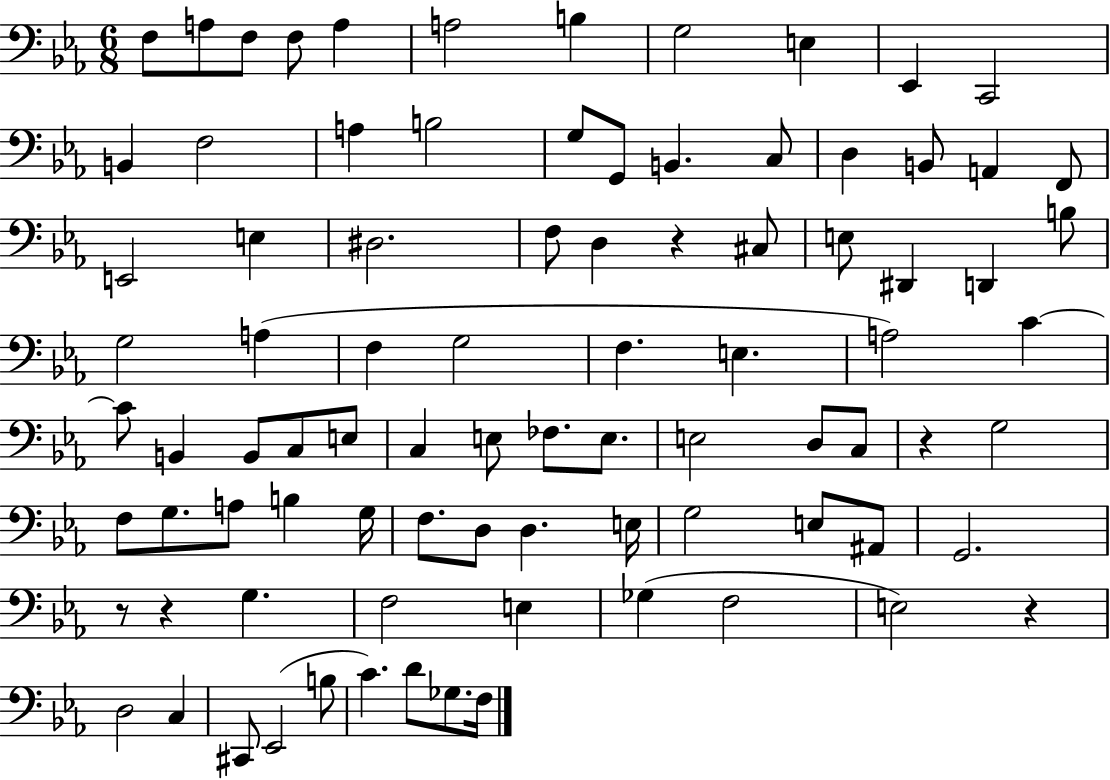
{
  \clef bass
  \numericTimeSignature
  \time 6/8
  \key ees \major
  f8 a8 f8 f8 a4 | a2 b4 | g2 e4 | ees,4 c,2 | \break b,4 f2 | a4 b2 | g8 g,8 b,4. c8 | d4 b,8 a,4 f,8 | \break e,2 e4 | dis2. | f8 d4 r4 cis8 | e8 dis,4 d,4 b8 | \break g2 a4( | f4 g2 | f4. e4. | a2) c'4~ | \break c'8 b,4 b,8 c8 e8 | c4 e8 fes8. e8. | e2 d8 c8 | r4 g2 | \break f8 g8. a8 b4 g16 | f8. d8 d4. e16 | g2 e8 ais,8 | g,2. | \break r8 r4 g4. | f2 e4 | ges4( f2 | e2) r4 | \break d2 c4 | cis,8 ees,2( b8 | c'4.) d'8 ges8. f16 | \bar "|."
}